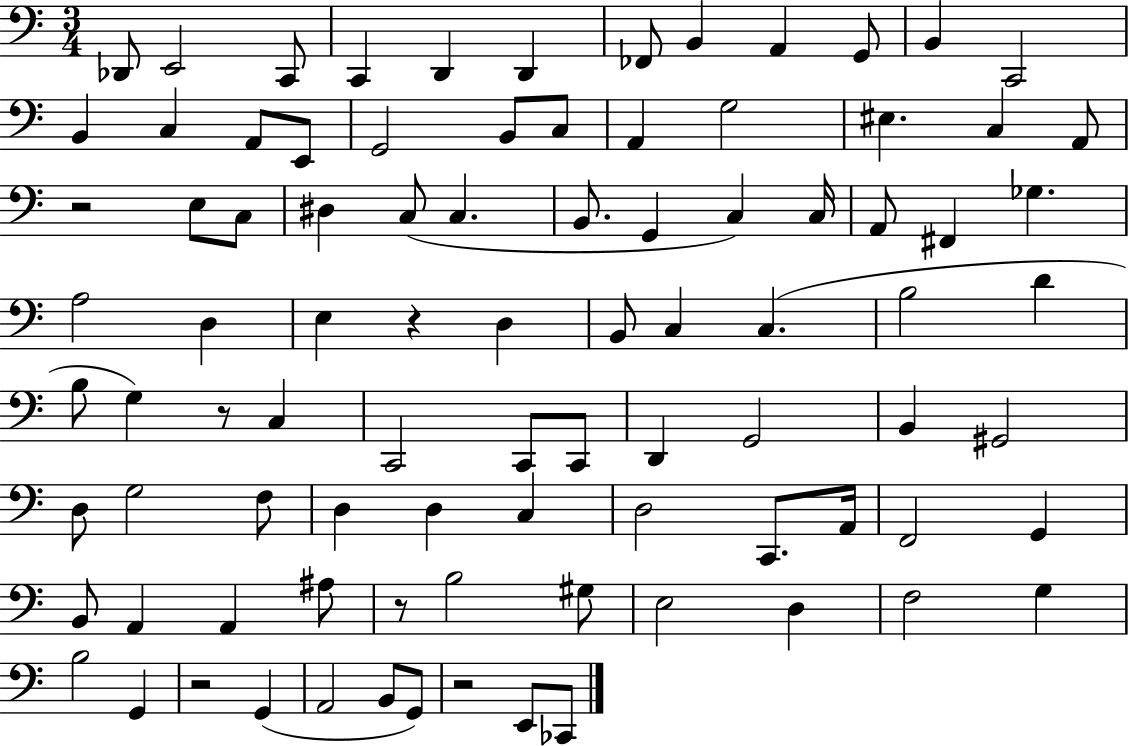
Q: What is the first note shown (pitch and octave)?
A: Db2